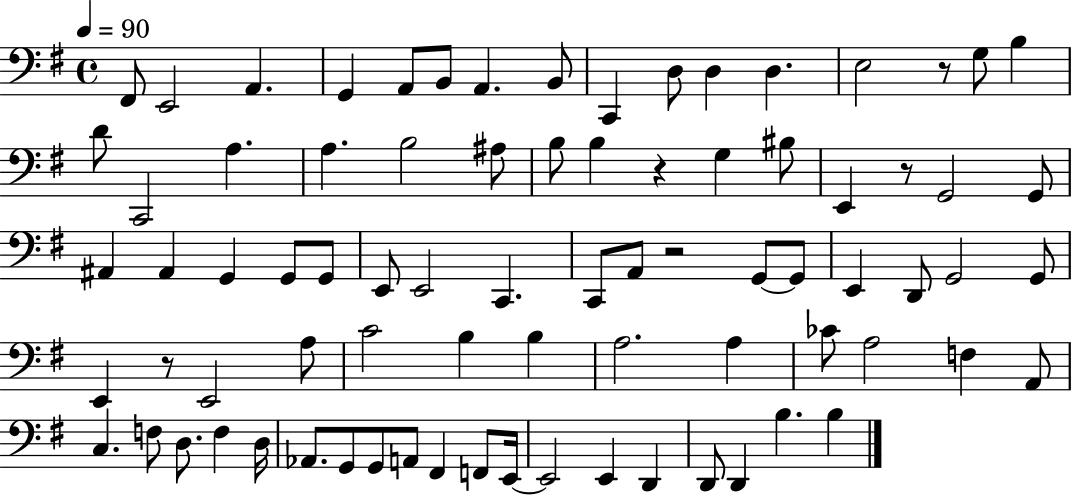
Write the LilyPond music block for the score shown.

{
  \clef bass
  \time 4/4
  \defaultTimeSignature
  \key g \major
  \tempo 4 = 90
  fis,8 e,2 a,4. | g,4 a,8 b,8 a,4. b,8 | c,4 d8 d4 d4. | e2 r8 g8 b4 | \break d'8 c,2 a4. | a4. b2 ais8 | b8 b4 r4 g4 bis8 | e,4 r8 g,2 g,8 | \break ais,4 ais,4 g,4 g,8 g,8 | e,8 e,2 c,4. | c,8 a,8 r2 g,8~ g,8 | e,4 d,8 g,2 g,8 | \break e,4 r8 e,2 a8 | c'2 b4 b4 | a2. a4 | ces'8 a2 f4 a,8 | \break c4. f8 d8. f4 d16 | aes,8. g,8 g,8 a,8 fis,4 f,8 e,16~ | e,2 e,4 d,4 | d,8 d,4 b4. b4 | \break \bar "|."
}